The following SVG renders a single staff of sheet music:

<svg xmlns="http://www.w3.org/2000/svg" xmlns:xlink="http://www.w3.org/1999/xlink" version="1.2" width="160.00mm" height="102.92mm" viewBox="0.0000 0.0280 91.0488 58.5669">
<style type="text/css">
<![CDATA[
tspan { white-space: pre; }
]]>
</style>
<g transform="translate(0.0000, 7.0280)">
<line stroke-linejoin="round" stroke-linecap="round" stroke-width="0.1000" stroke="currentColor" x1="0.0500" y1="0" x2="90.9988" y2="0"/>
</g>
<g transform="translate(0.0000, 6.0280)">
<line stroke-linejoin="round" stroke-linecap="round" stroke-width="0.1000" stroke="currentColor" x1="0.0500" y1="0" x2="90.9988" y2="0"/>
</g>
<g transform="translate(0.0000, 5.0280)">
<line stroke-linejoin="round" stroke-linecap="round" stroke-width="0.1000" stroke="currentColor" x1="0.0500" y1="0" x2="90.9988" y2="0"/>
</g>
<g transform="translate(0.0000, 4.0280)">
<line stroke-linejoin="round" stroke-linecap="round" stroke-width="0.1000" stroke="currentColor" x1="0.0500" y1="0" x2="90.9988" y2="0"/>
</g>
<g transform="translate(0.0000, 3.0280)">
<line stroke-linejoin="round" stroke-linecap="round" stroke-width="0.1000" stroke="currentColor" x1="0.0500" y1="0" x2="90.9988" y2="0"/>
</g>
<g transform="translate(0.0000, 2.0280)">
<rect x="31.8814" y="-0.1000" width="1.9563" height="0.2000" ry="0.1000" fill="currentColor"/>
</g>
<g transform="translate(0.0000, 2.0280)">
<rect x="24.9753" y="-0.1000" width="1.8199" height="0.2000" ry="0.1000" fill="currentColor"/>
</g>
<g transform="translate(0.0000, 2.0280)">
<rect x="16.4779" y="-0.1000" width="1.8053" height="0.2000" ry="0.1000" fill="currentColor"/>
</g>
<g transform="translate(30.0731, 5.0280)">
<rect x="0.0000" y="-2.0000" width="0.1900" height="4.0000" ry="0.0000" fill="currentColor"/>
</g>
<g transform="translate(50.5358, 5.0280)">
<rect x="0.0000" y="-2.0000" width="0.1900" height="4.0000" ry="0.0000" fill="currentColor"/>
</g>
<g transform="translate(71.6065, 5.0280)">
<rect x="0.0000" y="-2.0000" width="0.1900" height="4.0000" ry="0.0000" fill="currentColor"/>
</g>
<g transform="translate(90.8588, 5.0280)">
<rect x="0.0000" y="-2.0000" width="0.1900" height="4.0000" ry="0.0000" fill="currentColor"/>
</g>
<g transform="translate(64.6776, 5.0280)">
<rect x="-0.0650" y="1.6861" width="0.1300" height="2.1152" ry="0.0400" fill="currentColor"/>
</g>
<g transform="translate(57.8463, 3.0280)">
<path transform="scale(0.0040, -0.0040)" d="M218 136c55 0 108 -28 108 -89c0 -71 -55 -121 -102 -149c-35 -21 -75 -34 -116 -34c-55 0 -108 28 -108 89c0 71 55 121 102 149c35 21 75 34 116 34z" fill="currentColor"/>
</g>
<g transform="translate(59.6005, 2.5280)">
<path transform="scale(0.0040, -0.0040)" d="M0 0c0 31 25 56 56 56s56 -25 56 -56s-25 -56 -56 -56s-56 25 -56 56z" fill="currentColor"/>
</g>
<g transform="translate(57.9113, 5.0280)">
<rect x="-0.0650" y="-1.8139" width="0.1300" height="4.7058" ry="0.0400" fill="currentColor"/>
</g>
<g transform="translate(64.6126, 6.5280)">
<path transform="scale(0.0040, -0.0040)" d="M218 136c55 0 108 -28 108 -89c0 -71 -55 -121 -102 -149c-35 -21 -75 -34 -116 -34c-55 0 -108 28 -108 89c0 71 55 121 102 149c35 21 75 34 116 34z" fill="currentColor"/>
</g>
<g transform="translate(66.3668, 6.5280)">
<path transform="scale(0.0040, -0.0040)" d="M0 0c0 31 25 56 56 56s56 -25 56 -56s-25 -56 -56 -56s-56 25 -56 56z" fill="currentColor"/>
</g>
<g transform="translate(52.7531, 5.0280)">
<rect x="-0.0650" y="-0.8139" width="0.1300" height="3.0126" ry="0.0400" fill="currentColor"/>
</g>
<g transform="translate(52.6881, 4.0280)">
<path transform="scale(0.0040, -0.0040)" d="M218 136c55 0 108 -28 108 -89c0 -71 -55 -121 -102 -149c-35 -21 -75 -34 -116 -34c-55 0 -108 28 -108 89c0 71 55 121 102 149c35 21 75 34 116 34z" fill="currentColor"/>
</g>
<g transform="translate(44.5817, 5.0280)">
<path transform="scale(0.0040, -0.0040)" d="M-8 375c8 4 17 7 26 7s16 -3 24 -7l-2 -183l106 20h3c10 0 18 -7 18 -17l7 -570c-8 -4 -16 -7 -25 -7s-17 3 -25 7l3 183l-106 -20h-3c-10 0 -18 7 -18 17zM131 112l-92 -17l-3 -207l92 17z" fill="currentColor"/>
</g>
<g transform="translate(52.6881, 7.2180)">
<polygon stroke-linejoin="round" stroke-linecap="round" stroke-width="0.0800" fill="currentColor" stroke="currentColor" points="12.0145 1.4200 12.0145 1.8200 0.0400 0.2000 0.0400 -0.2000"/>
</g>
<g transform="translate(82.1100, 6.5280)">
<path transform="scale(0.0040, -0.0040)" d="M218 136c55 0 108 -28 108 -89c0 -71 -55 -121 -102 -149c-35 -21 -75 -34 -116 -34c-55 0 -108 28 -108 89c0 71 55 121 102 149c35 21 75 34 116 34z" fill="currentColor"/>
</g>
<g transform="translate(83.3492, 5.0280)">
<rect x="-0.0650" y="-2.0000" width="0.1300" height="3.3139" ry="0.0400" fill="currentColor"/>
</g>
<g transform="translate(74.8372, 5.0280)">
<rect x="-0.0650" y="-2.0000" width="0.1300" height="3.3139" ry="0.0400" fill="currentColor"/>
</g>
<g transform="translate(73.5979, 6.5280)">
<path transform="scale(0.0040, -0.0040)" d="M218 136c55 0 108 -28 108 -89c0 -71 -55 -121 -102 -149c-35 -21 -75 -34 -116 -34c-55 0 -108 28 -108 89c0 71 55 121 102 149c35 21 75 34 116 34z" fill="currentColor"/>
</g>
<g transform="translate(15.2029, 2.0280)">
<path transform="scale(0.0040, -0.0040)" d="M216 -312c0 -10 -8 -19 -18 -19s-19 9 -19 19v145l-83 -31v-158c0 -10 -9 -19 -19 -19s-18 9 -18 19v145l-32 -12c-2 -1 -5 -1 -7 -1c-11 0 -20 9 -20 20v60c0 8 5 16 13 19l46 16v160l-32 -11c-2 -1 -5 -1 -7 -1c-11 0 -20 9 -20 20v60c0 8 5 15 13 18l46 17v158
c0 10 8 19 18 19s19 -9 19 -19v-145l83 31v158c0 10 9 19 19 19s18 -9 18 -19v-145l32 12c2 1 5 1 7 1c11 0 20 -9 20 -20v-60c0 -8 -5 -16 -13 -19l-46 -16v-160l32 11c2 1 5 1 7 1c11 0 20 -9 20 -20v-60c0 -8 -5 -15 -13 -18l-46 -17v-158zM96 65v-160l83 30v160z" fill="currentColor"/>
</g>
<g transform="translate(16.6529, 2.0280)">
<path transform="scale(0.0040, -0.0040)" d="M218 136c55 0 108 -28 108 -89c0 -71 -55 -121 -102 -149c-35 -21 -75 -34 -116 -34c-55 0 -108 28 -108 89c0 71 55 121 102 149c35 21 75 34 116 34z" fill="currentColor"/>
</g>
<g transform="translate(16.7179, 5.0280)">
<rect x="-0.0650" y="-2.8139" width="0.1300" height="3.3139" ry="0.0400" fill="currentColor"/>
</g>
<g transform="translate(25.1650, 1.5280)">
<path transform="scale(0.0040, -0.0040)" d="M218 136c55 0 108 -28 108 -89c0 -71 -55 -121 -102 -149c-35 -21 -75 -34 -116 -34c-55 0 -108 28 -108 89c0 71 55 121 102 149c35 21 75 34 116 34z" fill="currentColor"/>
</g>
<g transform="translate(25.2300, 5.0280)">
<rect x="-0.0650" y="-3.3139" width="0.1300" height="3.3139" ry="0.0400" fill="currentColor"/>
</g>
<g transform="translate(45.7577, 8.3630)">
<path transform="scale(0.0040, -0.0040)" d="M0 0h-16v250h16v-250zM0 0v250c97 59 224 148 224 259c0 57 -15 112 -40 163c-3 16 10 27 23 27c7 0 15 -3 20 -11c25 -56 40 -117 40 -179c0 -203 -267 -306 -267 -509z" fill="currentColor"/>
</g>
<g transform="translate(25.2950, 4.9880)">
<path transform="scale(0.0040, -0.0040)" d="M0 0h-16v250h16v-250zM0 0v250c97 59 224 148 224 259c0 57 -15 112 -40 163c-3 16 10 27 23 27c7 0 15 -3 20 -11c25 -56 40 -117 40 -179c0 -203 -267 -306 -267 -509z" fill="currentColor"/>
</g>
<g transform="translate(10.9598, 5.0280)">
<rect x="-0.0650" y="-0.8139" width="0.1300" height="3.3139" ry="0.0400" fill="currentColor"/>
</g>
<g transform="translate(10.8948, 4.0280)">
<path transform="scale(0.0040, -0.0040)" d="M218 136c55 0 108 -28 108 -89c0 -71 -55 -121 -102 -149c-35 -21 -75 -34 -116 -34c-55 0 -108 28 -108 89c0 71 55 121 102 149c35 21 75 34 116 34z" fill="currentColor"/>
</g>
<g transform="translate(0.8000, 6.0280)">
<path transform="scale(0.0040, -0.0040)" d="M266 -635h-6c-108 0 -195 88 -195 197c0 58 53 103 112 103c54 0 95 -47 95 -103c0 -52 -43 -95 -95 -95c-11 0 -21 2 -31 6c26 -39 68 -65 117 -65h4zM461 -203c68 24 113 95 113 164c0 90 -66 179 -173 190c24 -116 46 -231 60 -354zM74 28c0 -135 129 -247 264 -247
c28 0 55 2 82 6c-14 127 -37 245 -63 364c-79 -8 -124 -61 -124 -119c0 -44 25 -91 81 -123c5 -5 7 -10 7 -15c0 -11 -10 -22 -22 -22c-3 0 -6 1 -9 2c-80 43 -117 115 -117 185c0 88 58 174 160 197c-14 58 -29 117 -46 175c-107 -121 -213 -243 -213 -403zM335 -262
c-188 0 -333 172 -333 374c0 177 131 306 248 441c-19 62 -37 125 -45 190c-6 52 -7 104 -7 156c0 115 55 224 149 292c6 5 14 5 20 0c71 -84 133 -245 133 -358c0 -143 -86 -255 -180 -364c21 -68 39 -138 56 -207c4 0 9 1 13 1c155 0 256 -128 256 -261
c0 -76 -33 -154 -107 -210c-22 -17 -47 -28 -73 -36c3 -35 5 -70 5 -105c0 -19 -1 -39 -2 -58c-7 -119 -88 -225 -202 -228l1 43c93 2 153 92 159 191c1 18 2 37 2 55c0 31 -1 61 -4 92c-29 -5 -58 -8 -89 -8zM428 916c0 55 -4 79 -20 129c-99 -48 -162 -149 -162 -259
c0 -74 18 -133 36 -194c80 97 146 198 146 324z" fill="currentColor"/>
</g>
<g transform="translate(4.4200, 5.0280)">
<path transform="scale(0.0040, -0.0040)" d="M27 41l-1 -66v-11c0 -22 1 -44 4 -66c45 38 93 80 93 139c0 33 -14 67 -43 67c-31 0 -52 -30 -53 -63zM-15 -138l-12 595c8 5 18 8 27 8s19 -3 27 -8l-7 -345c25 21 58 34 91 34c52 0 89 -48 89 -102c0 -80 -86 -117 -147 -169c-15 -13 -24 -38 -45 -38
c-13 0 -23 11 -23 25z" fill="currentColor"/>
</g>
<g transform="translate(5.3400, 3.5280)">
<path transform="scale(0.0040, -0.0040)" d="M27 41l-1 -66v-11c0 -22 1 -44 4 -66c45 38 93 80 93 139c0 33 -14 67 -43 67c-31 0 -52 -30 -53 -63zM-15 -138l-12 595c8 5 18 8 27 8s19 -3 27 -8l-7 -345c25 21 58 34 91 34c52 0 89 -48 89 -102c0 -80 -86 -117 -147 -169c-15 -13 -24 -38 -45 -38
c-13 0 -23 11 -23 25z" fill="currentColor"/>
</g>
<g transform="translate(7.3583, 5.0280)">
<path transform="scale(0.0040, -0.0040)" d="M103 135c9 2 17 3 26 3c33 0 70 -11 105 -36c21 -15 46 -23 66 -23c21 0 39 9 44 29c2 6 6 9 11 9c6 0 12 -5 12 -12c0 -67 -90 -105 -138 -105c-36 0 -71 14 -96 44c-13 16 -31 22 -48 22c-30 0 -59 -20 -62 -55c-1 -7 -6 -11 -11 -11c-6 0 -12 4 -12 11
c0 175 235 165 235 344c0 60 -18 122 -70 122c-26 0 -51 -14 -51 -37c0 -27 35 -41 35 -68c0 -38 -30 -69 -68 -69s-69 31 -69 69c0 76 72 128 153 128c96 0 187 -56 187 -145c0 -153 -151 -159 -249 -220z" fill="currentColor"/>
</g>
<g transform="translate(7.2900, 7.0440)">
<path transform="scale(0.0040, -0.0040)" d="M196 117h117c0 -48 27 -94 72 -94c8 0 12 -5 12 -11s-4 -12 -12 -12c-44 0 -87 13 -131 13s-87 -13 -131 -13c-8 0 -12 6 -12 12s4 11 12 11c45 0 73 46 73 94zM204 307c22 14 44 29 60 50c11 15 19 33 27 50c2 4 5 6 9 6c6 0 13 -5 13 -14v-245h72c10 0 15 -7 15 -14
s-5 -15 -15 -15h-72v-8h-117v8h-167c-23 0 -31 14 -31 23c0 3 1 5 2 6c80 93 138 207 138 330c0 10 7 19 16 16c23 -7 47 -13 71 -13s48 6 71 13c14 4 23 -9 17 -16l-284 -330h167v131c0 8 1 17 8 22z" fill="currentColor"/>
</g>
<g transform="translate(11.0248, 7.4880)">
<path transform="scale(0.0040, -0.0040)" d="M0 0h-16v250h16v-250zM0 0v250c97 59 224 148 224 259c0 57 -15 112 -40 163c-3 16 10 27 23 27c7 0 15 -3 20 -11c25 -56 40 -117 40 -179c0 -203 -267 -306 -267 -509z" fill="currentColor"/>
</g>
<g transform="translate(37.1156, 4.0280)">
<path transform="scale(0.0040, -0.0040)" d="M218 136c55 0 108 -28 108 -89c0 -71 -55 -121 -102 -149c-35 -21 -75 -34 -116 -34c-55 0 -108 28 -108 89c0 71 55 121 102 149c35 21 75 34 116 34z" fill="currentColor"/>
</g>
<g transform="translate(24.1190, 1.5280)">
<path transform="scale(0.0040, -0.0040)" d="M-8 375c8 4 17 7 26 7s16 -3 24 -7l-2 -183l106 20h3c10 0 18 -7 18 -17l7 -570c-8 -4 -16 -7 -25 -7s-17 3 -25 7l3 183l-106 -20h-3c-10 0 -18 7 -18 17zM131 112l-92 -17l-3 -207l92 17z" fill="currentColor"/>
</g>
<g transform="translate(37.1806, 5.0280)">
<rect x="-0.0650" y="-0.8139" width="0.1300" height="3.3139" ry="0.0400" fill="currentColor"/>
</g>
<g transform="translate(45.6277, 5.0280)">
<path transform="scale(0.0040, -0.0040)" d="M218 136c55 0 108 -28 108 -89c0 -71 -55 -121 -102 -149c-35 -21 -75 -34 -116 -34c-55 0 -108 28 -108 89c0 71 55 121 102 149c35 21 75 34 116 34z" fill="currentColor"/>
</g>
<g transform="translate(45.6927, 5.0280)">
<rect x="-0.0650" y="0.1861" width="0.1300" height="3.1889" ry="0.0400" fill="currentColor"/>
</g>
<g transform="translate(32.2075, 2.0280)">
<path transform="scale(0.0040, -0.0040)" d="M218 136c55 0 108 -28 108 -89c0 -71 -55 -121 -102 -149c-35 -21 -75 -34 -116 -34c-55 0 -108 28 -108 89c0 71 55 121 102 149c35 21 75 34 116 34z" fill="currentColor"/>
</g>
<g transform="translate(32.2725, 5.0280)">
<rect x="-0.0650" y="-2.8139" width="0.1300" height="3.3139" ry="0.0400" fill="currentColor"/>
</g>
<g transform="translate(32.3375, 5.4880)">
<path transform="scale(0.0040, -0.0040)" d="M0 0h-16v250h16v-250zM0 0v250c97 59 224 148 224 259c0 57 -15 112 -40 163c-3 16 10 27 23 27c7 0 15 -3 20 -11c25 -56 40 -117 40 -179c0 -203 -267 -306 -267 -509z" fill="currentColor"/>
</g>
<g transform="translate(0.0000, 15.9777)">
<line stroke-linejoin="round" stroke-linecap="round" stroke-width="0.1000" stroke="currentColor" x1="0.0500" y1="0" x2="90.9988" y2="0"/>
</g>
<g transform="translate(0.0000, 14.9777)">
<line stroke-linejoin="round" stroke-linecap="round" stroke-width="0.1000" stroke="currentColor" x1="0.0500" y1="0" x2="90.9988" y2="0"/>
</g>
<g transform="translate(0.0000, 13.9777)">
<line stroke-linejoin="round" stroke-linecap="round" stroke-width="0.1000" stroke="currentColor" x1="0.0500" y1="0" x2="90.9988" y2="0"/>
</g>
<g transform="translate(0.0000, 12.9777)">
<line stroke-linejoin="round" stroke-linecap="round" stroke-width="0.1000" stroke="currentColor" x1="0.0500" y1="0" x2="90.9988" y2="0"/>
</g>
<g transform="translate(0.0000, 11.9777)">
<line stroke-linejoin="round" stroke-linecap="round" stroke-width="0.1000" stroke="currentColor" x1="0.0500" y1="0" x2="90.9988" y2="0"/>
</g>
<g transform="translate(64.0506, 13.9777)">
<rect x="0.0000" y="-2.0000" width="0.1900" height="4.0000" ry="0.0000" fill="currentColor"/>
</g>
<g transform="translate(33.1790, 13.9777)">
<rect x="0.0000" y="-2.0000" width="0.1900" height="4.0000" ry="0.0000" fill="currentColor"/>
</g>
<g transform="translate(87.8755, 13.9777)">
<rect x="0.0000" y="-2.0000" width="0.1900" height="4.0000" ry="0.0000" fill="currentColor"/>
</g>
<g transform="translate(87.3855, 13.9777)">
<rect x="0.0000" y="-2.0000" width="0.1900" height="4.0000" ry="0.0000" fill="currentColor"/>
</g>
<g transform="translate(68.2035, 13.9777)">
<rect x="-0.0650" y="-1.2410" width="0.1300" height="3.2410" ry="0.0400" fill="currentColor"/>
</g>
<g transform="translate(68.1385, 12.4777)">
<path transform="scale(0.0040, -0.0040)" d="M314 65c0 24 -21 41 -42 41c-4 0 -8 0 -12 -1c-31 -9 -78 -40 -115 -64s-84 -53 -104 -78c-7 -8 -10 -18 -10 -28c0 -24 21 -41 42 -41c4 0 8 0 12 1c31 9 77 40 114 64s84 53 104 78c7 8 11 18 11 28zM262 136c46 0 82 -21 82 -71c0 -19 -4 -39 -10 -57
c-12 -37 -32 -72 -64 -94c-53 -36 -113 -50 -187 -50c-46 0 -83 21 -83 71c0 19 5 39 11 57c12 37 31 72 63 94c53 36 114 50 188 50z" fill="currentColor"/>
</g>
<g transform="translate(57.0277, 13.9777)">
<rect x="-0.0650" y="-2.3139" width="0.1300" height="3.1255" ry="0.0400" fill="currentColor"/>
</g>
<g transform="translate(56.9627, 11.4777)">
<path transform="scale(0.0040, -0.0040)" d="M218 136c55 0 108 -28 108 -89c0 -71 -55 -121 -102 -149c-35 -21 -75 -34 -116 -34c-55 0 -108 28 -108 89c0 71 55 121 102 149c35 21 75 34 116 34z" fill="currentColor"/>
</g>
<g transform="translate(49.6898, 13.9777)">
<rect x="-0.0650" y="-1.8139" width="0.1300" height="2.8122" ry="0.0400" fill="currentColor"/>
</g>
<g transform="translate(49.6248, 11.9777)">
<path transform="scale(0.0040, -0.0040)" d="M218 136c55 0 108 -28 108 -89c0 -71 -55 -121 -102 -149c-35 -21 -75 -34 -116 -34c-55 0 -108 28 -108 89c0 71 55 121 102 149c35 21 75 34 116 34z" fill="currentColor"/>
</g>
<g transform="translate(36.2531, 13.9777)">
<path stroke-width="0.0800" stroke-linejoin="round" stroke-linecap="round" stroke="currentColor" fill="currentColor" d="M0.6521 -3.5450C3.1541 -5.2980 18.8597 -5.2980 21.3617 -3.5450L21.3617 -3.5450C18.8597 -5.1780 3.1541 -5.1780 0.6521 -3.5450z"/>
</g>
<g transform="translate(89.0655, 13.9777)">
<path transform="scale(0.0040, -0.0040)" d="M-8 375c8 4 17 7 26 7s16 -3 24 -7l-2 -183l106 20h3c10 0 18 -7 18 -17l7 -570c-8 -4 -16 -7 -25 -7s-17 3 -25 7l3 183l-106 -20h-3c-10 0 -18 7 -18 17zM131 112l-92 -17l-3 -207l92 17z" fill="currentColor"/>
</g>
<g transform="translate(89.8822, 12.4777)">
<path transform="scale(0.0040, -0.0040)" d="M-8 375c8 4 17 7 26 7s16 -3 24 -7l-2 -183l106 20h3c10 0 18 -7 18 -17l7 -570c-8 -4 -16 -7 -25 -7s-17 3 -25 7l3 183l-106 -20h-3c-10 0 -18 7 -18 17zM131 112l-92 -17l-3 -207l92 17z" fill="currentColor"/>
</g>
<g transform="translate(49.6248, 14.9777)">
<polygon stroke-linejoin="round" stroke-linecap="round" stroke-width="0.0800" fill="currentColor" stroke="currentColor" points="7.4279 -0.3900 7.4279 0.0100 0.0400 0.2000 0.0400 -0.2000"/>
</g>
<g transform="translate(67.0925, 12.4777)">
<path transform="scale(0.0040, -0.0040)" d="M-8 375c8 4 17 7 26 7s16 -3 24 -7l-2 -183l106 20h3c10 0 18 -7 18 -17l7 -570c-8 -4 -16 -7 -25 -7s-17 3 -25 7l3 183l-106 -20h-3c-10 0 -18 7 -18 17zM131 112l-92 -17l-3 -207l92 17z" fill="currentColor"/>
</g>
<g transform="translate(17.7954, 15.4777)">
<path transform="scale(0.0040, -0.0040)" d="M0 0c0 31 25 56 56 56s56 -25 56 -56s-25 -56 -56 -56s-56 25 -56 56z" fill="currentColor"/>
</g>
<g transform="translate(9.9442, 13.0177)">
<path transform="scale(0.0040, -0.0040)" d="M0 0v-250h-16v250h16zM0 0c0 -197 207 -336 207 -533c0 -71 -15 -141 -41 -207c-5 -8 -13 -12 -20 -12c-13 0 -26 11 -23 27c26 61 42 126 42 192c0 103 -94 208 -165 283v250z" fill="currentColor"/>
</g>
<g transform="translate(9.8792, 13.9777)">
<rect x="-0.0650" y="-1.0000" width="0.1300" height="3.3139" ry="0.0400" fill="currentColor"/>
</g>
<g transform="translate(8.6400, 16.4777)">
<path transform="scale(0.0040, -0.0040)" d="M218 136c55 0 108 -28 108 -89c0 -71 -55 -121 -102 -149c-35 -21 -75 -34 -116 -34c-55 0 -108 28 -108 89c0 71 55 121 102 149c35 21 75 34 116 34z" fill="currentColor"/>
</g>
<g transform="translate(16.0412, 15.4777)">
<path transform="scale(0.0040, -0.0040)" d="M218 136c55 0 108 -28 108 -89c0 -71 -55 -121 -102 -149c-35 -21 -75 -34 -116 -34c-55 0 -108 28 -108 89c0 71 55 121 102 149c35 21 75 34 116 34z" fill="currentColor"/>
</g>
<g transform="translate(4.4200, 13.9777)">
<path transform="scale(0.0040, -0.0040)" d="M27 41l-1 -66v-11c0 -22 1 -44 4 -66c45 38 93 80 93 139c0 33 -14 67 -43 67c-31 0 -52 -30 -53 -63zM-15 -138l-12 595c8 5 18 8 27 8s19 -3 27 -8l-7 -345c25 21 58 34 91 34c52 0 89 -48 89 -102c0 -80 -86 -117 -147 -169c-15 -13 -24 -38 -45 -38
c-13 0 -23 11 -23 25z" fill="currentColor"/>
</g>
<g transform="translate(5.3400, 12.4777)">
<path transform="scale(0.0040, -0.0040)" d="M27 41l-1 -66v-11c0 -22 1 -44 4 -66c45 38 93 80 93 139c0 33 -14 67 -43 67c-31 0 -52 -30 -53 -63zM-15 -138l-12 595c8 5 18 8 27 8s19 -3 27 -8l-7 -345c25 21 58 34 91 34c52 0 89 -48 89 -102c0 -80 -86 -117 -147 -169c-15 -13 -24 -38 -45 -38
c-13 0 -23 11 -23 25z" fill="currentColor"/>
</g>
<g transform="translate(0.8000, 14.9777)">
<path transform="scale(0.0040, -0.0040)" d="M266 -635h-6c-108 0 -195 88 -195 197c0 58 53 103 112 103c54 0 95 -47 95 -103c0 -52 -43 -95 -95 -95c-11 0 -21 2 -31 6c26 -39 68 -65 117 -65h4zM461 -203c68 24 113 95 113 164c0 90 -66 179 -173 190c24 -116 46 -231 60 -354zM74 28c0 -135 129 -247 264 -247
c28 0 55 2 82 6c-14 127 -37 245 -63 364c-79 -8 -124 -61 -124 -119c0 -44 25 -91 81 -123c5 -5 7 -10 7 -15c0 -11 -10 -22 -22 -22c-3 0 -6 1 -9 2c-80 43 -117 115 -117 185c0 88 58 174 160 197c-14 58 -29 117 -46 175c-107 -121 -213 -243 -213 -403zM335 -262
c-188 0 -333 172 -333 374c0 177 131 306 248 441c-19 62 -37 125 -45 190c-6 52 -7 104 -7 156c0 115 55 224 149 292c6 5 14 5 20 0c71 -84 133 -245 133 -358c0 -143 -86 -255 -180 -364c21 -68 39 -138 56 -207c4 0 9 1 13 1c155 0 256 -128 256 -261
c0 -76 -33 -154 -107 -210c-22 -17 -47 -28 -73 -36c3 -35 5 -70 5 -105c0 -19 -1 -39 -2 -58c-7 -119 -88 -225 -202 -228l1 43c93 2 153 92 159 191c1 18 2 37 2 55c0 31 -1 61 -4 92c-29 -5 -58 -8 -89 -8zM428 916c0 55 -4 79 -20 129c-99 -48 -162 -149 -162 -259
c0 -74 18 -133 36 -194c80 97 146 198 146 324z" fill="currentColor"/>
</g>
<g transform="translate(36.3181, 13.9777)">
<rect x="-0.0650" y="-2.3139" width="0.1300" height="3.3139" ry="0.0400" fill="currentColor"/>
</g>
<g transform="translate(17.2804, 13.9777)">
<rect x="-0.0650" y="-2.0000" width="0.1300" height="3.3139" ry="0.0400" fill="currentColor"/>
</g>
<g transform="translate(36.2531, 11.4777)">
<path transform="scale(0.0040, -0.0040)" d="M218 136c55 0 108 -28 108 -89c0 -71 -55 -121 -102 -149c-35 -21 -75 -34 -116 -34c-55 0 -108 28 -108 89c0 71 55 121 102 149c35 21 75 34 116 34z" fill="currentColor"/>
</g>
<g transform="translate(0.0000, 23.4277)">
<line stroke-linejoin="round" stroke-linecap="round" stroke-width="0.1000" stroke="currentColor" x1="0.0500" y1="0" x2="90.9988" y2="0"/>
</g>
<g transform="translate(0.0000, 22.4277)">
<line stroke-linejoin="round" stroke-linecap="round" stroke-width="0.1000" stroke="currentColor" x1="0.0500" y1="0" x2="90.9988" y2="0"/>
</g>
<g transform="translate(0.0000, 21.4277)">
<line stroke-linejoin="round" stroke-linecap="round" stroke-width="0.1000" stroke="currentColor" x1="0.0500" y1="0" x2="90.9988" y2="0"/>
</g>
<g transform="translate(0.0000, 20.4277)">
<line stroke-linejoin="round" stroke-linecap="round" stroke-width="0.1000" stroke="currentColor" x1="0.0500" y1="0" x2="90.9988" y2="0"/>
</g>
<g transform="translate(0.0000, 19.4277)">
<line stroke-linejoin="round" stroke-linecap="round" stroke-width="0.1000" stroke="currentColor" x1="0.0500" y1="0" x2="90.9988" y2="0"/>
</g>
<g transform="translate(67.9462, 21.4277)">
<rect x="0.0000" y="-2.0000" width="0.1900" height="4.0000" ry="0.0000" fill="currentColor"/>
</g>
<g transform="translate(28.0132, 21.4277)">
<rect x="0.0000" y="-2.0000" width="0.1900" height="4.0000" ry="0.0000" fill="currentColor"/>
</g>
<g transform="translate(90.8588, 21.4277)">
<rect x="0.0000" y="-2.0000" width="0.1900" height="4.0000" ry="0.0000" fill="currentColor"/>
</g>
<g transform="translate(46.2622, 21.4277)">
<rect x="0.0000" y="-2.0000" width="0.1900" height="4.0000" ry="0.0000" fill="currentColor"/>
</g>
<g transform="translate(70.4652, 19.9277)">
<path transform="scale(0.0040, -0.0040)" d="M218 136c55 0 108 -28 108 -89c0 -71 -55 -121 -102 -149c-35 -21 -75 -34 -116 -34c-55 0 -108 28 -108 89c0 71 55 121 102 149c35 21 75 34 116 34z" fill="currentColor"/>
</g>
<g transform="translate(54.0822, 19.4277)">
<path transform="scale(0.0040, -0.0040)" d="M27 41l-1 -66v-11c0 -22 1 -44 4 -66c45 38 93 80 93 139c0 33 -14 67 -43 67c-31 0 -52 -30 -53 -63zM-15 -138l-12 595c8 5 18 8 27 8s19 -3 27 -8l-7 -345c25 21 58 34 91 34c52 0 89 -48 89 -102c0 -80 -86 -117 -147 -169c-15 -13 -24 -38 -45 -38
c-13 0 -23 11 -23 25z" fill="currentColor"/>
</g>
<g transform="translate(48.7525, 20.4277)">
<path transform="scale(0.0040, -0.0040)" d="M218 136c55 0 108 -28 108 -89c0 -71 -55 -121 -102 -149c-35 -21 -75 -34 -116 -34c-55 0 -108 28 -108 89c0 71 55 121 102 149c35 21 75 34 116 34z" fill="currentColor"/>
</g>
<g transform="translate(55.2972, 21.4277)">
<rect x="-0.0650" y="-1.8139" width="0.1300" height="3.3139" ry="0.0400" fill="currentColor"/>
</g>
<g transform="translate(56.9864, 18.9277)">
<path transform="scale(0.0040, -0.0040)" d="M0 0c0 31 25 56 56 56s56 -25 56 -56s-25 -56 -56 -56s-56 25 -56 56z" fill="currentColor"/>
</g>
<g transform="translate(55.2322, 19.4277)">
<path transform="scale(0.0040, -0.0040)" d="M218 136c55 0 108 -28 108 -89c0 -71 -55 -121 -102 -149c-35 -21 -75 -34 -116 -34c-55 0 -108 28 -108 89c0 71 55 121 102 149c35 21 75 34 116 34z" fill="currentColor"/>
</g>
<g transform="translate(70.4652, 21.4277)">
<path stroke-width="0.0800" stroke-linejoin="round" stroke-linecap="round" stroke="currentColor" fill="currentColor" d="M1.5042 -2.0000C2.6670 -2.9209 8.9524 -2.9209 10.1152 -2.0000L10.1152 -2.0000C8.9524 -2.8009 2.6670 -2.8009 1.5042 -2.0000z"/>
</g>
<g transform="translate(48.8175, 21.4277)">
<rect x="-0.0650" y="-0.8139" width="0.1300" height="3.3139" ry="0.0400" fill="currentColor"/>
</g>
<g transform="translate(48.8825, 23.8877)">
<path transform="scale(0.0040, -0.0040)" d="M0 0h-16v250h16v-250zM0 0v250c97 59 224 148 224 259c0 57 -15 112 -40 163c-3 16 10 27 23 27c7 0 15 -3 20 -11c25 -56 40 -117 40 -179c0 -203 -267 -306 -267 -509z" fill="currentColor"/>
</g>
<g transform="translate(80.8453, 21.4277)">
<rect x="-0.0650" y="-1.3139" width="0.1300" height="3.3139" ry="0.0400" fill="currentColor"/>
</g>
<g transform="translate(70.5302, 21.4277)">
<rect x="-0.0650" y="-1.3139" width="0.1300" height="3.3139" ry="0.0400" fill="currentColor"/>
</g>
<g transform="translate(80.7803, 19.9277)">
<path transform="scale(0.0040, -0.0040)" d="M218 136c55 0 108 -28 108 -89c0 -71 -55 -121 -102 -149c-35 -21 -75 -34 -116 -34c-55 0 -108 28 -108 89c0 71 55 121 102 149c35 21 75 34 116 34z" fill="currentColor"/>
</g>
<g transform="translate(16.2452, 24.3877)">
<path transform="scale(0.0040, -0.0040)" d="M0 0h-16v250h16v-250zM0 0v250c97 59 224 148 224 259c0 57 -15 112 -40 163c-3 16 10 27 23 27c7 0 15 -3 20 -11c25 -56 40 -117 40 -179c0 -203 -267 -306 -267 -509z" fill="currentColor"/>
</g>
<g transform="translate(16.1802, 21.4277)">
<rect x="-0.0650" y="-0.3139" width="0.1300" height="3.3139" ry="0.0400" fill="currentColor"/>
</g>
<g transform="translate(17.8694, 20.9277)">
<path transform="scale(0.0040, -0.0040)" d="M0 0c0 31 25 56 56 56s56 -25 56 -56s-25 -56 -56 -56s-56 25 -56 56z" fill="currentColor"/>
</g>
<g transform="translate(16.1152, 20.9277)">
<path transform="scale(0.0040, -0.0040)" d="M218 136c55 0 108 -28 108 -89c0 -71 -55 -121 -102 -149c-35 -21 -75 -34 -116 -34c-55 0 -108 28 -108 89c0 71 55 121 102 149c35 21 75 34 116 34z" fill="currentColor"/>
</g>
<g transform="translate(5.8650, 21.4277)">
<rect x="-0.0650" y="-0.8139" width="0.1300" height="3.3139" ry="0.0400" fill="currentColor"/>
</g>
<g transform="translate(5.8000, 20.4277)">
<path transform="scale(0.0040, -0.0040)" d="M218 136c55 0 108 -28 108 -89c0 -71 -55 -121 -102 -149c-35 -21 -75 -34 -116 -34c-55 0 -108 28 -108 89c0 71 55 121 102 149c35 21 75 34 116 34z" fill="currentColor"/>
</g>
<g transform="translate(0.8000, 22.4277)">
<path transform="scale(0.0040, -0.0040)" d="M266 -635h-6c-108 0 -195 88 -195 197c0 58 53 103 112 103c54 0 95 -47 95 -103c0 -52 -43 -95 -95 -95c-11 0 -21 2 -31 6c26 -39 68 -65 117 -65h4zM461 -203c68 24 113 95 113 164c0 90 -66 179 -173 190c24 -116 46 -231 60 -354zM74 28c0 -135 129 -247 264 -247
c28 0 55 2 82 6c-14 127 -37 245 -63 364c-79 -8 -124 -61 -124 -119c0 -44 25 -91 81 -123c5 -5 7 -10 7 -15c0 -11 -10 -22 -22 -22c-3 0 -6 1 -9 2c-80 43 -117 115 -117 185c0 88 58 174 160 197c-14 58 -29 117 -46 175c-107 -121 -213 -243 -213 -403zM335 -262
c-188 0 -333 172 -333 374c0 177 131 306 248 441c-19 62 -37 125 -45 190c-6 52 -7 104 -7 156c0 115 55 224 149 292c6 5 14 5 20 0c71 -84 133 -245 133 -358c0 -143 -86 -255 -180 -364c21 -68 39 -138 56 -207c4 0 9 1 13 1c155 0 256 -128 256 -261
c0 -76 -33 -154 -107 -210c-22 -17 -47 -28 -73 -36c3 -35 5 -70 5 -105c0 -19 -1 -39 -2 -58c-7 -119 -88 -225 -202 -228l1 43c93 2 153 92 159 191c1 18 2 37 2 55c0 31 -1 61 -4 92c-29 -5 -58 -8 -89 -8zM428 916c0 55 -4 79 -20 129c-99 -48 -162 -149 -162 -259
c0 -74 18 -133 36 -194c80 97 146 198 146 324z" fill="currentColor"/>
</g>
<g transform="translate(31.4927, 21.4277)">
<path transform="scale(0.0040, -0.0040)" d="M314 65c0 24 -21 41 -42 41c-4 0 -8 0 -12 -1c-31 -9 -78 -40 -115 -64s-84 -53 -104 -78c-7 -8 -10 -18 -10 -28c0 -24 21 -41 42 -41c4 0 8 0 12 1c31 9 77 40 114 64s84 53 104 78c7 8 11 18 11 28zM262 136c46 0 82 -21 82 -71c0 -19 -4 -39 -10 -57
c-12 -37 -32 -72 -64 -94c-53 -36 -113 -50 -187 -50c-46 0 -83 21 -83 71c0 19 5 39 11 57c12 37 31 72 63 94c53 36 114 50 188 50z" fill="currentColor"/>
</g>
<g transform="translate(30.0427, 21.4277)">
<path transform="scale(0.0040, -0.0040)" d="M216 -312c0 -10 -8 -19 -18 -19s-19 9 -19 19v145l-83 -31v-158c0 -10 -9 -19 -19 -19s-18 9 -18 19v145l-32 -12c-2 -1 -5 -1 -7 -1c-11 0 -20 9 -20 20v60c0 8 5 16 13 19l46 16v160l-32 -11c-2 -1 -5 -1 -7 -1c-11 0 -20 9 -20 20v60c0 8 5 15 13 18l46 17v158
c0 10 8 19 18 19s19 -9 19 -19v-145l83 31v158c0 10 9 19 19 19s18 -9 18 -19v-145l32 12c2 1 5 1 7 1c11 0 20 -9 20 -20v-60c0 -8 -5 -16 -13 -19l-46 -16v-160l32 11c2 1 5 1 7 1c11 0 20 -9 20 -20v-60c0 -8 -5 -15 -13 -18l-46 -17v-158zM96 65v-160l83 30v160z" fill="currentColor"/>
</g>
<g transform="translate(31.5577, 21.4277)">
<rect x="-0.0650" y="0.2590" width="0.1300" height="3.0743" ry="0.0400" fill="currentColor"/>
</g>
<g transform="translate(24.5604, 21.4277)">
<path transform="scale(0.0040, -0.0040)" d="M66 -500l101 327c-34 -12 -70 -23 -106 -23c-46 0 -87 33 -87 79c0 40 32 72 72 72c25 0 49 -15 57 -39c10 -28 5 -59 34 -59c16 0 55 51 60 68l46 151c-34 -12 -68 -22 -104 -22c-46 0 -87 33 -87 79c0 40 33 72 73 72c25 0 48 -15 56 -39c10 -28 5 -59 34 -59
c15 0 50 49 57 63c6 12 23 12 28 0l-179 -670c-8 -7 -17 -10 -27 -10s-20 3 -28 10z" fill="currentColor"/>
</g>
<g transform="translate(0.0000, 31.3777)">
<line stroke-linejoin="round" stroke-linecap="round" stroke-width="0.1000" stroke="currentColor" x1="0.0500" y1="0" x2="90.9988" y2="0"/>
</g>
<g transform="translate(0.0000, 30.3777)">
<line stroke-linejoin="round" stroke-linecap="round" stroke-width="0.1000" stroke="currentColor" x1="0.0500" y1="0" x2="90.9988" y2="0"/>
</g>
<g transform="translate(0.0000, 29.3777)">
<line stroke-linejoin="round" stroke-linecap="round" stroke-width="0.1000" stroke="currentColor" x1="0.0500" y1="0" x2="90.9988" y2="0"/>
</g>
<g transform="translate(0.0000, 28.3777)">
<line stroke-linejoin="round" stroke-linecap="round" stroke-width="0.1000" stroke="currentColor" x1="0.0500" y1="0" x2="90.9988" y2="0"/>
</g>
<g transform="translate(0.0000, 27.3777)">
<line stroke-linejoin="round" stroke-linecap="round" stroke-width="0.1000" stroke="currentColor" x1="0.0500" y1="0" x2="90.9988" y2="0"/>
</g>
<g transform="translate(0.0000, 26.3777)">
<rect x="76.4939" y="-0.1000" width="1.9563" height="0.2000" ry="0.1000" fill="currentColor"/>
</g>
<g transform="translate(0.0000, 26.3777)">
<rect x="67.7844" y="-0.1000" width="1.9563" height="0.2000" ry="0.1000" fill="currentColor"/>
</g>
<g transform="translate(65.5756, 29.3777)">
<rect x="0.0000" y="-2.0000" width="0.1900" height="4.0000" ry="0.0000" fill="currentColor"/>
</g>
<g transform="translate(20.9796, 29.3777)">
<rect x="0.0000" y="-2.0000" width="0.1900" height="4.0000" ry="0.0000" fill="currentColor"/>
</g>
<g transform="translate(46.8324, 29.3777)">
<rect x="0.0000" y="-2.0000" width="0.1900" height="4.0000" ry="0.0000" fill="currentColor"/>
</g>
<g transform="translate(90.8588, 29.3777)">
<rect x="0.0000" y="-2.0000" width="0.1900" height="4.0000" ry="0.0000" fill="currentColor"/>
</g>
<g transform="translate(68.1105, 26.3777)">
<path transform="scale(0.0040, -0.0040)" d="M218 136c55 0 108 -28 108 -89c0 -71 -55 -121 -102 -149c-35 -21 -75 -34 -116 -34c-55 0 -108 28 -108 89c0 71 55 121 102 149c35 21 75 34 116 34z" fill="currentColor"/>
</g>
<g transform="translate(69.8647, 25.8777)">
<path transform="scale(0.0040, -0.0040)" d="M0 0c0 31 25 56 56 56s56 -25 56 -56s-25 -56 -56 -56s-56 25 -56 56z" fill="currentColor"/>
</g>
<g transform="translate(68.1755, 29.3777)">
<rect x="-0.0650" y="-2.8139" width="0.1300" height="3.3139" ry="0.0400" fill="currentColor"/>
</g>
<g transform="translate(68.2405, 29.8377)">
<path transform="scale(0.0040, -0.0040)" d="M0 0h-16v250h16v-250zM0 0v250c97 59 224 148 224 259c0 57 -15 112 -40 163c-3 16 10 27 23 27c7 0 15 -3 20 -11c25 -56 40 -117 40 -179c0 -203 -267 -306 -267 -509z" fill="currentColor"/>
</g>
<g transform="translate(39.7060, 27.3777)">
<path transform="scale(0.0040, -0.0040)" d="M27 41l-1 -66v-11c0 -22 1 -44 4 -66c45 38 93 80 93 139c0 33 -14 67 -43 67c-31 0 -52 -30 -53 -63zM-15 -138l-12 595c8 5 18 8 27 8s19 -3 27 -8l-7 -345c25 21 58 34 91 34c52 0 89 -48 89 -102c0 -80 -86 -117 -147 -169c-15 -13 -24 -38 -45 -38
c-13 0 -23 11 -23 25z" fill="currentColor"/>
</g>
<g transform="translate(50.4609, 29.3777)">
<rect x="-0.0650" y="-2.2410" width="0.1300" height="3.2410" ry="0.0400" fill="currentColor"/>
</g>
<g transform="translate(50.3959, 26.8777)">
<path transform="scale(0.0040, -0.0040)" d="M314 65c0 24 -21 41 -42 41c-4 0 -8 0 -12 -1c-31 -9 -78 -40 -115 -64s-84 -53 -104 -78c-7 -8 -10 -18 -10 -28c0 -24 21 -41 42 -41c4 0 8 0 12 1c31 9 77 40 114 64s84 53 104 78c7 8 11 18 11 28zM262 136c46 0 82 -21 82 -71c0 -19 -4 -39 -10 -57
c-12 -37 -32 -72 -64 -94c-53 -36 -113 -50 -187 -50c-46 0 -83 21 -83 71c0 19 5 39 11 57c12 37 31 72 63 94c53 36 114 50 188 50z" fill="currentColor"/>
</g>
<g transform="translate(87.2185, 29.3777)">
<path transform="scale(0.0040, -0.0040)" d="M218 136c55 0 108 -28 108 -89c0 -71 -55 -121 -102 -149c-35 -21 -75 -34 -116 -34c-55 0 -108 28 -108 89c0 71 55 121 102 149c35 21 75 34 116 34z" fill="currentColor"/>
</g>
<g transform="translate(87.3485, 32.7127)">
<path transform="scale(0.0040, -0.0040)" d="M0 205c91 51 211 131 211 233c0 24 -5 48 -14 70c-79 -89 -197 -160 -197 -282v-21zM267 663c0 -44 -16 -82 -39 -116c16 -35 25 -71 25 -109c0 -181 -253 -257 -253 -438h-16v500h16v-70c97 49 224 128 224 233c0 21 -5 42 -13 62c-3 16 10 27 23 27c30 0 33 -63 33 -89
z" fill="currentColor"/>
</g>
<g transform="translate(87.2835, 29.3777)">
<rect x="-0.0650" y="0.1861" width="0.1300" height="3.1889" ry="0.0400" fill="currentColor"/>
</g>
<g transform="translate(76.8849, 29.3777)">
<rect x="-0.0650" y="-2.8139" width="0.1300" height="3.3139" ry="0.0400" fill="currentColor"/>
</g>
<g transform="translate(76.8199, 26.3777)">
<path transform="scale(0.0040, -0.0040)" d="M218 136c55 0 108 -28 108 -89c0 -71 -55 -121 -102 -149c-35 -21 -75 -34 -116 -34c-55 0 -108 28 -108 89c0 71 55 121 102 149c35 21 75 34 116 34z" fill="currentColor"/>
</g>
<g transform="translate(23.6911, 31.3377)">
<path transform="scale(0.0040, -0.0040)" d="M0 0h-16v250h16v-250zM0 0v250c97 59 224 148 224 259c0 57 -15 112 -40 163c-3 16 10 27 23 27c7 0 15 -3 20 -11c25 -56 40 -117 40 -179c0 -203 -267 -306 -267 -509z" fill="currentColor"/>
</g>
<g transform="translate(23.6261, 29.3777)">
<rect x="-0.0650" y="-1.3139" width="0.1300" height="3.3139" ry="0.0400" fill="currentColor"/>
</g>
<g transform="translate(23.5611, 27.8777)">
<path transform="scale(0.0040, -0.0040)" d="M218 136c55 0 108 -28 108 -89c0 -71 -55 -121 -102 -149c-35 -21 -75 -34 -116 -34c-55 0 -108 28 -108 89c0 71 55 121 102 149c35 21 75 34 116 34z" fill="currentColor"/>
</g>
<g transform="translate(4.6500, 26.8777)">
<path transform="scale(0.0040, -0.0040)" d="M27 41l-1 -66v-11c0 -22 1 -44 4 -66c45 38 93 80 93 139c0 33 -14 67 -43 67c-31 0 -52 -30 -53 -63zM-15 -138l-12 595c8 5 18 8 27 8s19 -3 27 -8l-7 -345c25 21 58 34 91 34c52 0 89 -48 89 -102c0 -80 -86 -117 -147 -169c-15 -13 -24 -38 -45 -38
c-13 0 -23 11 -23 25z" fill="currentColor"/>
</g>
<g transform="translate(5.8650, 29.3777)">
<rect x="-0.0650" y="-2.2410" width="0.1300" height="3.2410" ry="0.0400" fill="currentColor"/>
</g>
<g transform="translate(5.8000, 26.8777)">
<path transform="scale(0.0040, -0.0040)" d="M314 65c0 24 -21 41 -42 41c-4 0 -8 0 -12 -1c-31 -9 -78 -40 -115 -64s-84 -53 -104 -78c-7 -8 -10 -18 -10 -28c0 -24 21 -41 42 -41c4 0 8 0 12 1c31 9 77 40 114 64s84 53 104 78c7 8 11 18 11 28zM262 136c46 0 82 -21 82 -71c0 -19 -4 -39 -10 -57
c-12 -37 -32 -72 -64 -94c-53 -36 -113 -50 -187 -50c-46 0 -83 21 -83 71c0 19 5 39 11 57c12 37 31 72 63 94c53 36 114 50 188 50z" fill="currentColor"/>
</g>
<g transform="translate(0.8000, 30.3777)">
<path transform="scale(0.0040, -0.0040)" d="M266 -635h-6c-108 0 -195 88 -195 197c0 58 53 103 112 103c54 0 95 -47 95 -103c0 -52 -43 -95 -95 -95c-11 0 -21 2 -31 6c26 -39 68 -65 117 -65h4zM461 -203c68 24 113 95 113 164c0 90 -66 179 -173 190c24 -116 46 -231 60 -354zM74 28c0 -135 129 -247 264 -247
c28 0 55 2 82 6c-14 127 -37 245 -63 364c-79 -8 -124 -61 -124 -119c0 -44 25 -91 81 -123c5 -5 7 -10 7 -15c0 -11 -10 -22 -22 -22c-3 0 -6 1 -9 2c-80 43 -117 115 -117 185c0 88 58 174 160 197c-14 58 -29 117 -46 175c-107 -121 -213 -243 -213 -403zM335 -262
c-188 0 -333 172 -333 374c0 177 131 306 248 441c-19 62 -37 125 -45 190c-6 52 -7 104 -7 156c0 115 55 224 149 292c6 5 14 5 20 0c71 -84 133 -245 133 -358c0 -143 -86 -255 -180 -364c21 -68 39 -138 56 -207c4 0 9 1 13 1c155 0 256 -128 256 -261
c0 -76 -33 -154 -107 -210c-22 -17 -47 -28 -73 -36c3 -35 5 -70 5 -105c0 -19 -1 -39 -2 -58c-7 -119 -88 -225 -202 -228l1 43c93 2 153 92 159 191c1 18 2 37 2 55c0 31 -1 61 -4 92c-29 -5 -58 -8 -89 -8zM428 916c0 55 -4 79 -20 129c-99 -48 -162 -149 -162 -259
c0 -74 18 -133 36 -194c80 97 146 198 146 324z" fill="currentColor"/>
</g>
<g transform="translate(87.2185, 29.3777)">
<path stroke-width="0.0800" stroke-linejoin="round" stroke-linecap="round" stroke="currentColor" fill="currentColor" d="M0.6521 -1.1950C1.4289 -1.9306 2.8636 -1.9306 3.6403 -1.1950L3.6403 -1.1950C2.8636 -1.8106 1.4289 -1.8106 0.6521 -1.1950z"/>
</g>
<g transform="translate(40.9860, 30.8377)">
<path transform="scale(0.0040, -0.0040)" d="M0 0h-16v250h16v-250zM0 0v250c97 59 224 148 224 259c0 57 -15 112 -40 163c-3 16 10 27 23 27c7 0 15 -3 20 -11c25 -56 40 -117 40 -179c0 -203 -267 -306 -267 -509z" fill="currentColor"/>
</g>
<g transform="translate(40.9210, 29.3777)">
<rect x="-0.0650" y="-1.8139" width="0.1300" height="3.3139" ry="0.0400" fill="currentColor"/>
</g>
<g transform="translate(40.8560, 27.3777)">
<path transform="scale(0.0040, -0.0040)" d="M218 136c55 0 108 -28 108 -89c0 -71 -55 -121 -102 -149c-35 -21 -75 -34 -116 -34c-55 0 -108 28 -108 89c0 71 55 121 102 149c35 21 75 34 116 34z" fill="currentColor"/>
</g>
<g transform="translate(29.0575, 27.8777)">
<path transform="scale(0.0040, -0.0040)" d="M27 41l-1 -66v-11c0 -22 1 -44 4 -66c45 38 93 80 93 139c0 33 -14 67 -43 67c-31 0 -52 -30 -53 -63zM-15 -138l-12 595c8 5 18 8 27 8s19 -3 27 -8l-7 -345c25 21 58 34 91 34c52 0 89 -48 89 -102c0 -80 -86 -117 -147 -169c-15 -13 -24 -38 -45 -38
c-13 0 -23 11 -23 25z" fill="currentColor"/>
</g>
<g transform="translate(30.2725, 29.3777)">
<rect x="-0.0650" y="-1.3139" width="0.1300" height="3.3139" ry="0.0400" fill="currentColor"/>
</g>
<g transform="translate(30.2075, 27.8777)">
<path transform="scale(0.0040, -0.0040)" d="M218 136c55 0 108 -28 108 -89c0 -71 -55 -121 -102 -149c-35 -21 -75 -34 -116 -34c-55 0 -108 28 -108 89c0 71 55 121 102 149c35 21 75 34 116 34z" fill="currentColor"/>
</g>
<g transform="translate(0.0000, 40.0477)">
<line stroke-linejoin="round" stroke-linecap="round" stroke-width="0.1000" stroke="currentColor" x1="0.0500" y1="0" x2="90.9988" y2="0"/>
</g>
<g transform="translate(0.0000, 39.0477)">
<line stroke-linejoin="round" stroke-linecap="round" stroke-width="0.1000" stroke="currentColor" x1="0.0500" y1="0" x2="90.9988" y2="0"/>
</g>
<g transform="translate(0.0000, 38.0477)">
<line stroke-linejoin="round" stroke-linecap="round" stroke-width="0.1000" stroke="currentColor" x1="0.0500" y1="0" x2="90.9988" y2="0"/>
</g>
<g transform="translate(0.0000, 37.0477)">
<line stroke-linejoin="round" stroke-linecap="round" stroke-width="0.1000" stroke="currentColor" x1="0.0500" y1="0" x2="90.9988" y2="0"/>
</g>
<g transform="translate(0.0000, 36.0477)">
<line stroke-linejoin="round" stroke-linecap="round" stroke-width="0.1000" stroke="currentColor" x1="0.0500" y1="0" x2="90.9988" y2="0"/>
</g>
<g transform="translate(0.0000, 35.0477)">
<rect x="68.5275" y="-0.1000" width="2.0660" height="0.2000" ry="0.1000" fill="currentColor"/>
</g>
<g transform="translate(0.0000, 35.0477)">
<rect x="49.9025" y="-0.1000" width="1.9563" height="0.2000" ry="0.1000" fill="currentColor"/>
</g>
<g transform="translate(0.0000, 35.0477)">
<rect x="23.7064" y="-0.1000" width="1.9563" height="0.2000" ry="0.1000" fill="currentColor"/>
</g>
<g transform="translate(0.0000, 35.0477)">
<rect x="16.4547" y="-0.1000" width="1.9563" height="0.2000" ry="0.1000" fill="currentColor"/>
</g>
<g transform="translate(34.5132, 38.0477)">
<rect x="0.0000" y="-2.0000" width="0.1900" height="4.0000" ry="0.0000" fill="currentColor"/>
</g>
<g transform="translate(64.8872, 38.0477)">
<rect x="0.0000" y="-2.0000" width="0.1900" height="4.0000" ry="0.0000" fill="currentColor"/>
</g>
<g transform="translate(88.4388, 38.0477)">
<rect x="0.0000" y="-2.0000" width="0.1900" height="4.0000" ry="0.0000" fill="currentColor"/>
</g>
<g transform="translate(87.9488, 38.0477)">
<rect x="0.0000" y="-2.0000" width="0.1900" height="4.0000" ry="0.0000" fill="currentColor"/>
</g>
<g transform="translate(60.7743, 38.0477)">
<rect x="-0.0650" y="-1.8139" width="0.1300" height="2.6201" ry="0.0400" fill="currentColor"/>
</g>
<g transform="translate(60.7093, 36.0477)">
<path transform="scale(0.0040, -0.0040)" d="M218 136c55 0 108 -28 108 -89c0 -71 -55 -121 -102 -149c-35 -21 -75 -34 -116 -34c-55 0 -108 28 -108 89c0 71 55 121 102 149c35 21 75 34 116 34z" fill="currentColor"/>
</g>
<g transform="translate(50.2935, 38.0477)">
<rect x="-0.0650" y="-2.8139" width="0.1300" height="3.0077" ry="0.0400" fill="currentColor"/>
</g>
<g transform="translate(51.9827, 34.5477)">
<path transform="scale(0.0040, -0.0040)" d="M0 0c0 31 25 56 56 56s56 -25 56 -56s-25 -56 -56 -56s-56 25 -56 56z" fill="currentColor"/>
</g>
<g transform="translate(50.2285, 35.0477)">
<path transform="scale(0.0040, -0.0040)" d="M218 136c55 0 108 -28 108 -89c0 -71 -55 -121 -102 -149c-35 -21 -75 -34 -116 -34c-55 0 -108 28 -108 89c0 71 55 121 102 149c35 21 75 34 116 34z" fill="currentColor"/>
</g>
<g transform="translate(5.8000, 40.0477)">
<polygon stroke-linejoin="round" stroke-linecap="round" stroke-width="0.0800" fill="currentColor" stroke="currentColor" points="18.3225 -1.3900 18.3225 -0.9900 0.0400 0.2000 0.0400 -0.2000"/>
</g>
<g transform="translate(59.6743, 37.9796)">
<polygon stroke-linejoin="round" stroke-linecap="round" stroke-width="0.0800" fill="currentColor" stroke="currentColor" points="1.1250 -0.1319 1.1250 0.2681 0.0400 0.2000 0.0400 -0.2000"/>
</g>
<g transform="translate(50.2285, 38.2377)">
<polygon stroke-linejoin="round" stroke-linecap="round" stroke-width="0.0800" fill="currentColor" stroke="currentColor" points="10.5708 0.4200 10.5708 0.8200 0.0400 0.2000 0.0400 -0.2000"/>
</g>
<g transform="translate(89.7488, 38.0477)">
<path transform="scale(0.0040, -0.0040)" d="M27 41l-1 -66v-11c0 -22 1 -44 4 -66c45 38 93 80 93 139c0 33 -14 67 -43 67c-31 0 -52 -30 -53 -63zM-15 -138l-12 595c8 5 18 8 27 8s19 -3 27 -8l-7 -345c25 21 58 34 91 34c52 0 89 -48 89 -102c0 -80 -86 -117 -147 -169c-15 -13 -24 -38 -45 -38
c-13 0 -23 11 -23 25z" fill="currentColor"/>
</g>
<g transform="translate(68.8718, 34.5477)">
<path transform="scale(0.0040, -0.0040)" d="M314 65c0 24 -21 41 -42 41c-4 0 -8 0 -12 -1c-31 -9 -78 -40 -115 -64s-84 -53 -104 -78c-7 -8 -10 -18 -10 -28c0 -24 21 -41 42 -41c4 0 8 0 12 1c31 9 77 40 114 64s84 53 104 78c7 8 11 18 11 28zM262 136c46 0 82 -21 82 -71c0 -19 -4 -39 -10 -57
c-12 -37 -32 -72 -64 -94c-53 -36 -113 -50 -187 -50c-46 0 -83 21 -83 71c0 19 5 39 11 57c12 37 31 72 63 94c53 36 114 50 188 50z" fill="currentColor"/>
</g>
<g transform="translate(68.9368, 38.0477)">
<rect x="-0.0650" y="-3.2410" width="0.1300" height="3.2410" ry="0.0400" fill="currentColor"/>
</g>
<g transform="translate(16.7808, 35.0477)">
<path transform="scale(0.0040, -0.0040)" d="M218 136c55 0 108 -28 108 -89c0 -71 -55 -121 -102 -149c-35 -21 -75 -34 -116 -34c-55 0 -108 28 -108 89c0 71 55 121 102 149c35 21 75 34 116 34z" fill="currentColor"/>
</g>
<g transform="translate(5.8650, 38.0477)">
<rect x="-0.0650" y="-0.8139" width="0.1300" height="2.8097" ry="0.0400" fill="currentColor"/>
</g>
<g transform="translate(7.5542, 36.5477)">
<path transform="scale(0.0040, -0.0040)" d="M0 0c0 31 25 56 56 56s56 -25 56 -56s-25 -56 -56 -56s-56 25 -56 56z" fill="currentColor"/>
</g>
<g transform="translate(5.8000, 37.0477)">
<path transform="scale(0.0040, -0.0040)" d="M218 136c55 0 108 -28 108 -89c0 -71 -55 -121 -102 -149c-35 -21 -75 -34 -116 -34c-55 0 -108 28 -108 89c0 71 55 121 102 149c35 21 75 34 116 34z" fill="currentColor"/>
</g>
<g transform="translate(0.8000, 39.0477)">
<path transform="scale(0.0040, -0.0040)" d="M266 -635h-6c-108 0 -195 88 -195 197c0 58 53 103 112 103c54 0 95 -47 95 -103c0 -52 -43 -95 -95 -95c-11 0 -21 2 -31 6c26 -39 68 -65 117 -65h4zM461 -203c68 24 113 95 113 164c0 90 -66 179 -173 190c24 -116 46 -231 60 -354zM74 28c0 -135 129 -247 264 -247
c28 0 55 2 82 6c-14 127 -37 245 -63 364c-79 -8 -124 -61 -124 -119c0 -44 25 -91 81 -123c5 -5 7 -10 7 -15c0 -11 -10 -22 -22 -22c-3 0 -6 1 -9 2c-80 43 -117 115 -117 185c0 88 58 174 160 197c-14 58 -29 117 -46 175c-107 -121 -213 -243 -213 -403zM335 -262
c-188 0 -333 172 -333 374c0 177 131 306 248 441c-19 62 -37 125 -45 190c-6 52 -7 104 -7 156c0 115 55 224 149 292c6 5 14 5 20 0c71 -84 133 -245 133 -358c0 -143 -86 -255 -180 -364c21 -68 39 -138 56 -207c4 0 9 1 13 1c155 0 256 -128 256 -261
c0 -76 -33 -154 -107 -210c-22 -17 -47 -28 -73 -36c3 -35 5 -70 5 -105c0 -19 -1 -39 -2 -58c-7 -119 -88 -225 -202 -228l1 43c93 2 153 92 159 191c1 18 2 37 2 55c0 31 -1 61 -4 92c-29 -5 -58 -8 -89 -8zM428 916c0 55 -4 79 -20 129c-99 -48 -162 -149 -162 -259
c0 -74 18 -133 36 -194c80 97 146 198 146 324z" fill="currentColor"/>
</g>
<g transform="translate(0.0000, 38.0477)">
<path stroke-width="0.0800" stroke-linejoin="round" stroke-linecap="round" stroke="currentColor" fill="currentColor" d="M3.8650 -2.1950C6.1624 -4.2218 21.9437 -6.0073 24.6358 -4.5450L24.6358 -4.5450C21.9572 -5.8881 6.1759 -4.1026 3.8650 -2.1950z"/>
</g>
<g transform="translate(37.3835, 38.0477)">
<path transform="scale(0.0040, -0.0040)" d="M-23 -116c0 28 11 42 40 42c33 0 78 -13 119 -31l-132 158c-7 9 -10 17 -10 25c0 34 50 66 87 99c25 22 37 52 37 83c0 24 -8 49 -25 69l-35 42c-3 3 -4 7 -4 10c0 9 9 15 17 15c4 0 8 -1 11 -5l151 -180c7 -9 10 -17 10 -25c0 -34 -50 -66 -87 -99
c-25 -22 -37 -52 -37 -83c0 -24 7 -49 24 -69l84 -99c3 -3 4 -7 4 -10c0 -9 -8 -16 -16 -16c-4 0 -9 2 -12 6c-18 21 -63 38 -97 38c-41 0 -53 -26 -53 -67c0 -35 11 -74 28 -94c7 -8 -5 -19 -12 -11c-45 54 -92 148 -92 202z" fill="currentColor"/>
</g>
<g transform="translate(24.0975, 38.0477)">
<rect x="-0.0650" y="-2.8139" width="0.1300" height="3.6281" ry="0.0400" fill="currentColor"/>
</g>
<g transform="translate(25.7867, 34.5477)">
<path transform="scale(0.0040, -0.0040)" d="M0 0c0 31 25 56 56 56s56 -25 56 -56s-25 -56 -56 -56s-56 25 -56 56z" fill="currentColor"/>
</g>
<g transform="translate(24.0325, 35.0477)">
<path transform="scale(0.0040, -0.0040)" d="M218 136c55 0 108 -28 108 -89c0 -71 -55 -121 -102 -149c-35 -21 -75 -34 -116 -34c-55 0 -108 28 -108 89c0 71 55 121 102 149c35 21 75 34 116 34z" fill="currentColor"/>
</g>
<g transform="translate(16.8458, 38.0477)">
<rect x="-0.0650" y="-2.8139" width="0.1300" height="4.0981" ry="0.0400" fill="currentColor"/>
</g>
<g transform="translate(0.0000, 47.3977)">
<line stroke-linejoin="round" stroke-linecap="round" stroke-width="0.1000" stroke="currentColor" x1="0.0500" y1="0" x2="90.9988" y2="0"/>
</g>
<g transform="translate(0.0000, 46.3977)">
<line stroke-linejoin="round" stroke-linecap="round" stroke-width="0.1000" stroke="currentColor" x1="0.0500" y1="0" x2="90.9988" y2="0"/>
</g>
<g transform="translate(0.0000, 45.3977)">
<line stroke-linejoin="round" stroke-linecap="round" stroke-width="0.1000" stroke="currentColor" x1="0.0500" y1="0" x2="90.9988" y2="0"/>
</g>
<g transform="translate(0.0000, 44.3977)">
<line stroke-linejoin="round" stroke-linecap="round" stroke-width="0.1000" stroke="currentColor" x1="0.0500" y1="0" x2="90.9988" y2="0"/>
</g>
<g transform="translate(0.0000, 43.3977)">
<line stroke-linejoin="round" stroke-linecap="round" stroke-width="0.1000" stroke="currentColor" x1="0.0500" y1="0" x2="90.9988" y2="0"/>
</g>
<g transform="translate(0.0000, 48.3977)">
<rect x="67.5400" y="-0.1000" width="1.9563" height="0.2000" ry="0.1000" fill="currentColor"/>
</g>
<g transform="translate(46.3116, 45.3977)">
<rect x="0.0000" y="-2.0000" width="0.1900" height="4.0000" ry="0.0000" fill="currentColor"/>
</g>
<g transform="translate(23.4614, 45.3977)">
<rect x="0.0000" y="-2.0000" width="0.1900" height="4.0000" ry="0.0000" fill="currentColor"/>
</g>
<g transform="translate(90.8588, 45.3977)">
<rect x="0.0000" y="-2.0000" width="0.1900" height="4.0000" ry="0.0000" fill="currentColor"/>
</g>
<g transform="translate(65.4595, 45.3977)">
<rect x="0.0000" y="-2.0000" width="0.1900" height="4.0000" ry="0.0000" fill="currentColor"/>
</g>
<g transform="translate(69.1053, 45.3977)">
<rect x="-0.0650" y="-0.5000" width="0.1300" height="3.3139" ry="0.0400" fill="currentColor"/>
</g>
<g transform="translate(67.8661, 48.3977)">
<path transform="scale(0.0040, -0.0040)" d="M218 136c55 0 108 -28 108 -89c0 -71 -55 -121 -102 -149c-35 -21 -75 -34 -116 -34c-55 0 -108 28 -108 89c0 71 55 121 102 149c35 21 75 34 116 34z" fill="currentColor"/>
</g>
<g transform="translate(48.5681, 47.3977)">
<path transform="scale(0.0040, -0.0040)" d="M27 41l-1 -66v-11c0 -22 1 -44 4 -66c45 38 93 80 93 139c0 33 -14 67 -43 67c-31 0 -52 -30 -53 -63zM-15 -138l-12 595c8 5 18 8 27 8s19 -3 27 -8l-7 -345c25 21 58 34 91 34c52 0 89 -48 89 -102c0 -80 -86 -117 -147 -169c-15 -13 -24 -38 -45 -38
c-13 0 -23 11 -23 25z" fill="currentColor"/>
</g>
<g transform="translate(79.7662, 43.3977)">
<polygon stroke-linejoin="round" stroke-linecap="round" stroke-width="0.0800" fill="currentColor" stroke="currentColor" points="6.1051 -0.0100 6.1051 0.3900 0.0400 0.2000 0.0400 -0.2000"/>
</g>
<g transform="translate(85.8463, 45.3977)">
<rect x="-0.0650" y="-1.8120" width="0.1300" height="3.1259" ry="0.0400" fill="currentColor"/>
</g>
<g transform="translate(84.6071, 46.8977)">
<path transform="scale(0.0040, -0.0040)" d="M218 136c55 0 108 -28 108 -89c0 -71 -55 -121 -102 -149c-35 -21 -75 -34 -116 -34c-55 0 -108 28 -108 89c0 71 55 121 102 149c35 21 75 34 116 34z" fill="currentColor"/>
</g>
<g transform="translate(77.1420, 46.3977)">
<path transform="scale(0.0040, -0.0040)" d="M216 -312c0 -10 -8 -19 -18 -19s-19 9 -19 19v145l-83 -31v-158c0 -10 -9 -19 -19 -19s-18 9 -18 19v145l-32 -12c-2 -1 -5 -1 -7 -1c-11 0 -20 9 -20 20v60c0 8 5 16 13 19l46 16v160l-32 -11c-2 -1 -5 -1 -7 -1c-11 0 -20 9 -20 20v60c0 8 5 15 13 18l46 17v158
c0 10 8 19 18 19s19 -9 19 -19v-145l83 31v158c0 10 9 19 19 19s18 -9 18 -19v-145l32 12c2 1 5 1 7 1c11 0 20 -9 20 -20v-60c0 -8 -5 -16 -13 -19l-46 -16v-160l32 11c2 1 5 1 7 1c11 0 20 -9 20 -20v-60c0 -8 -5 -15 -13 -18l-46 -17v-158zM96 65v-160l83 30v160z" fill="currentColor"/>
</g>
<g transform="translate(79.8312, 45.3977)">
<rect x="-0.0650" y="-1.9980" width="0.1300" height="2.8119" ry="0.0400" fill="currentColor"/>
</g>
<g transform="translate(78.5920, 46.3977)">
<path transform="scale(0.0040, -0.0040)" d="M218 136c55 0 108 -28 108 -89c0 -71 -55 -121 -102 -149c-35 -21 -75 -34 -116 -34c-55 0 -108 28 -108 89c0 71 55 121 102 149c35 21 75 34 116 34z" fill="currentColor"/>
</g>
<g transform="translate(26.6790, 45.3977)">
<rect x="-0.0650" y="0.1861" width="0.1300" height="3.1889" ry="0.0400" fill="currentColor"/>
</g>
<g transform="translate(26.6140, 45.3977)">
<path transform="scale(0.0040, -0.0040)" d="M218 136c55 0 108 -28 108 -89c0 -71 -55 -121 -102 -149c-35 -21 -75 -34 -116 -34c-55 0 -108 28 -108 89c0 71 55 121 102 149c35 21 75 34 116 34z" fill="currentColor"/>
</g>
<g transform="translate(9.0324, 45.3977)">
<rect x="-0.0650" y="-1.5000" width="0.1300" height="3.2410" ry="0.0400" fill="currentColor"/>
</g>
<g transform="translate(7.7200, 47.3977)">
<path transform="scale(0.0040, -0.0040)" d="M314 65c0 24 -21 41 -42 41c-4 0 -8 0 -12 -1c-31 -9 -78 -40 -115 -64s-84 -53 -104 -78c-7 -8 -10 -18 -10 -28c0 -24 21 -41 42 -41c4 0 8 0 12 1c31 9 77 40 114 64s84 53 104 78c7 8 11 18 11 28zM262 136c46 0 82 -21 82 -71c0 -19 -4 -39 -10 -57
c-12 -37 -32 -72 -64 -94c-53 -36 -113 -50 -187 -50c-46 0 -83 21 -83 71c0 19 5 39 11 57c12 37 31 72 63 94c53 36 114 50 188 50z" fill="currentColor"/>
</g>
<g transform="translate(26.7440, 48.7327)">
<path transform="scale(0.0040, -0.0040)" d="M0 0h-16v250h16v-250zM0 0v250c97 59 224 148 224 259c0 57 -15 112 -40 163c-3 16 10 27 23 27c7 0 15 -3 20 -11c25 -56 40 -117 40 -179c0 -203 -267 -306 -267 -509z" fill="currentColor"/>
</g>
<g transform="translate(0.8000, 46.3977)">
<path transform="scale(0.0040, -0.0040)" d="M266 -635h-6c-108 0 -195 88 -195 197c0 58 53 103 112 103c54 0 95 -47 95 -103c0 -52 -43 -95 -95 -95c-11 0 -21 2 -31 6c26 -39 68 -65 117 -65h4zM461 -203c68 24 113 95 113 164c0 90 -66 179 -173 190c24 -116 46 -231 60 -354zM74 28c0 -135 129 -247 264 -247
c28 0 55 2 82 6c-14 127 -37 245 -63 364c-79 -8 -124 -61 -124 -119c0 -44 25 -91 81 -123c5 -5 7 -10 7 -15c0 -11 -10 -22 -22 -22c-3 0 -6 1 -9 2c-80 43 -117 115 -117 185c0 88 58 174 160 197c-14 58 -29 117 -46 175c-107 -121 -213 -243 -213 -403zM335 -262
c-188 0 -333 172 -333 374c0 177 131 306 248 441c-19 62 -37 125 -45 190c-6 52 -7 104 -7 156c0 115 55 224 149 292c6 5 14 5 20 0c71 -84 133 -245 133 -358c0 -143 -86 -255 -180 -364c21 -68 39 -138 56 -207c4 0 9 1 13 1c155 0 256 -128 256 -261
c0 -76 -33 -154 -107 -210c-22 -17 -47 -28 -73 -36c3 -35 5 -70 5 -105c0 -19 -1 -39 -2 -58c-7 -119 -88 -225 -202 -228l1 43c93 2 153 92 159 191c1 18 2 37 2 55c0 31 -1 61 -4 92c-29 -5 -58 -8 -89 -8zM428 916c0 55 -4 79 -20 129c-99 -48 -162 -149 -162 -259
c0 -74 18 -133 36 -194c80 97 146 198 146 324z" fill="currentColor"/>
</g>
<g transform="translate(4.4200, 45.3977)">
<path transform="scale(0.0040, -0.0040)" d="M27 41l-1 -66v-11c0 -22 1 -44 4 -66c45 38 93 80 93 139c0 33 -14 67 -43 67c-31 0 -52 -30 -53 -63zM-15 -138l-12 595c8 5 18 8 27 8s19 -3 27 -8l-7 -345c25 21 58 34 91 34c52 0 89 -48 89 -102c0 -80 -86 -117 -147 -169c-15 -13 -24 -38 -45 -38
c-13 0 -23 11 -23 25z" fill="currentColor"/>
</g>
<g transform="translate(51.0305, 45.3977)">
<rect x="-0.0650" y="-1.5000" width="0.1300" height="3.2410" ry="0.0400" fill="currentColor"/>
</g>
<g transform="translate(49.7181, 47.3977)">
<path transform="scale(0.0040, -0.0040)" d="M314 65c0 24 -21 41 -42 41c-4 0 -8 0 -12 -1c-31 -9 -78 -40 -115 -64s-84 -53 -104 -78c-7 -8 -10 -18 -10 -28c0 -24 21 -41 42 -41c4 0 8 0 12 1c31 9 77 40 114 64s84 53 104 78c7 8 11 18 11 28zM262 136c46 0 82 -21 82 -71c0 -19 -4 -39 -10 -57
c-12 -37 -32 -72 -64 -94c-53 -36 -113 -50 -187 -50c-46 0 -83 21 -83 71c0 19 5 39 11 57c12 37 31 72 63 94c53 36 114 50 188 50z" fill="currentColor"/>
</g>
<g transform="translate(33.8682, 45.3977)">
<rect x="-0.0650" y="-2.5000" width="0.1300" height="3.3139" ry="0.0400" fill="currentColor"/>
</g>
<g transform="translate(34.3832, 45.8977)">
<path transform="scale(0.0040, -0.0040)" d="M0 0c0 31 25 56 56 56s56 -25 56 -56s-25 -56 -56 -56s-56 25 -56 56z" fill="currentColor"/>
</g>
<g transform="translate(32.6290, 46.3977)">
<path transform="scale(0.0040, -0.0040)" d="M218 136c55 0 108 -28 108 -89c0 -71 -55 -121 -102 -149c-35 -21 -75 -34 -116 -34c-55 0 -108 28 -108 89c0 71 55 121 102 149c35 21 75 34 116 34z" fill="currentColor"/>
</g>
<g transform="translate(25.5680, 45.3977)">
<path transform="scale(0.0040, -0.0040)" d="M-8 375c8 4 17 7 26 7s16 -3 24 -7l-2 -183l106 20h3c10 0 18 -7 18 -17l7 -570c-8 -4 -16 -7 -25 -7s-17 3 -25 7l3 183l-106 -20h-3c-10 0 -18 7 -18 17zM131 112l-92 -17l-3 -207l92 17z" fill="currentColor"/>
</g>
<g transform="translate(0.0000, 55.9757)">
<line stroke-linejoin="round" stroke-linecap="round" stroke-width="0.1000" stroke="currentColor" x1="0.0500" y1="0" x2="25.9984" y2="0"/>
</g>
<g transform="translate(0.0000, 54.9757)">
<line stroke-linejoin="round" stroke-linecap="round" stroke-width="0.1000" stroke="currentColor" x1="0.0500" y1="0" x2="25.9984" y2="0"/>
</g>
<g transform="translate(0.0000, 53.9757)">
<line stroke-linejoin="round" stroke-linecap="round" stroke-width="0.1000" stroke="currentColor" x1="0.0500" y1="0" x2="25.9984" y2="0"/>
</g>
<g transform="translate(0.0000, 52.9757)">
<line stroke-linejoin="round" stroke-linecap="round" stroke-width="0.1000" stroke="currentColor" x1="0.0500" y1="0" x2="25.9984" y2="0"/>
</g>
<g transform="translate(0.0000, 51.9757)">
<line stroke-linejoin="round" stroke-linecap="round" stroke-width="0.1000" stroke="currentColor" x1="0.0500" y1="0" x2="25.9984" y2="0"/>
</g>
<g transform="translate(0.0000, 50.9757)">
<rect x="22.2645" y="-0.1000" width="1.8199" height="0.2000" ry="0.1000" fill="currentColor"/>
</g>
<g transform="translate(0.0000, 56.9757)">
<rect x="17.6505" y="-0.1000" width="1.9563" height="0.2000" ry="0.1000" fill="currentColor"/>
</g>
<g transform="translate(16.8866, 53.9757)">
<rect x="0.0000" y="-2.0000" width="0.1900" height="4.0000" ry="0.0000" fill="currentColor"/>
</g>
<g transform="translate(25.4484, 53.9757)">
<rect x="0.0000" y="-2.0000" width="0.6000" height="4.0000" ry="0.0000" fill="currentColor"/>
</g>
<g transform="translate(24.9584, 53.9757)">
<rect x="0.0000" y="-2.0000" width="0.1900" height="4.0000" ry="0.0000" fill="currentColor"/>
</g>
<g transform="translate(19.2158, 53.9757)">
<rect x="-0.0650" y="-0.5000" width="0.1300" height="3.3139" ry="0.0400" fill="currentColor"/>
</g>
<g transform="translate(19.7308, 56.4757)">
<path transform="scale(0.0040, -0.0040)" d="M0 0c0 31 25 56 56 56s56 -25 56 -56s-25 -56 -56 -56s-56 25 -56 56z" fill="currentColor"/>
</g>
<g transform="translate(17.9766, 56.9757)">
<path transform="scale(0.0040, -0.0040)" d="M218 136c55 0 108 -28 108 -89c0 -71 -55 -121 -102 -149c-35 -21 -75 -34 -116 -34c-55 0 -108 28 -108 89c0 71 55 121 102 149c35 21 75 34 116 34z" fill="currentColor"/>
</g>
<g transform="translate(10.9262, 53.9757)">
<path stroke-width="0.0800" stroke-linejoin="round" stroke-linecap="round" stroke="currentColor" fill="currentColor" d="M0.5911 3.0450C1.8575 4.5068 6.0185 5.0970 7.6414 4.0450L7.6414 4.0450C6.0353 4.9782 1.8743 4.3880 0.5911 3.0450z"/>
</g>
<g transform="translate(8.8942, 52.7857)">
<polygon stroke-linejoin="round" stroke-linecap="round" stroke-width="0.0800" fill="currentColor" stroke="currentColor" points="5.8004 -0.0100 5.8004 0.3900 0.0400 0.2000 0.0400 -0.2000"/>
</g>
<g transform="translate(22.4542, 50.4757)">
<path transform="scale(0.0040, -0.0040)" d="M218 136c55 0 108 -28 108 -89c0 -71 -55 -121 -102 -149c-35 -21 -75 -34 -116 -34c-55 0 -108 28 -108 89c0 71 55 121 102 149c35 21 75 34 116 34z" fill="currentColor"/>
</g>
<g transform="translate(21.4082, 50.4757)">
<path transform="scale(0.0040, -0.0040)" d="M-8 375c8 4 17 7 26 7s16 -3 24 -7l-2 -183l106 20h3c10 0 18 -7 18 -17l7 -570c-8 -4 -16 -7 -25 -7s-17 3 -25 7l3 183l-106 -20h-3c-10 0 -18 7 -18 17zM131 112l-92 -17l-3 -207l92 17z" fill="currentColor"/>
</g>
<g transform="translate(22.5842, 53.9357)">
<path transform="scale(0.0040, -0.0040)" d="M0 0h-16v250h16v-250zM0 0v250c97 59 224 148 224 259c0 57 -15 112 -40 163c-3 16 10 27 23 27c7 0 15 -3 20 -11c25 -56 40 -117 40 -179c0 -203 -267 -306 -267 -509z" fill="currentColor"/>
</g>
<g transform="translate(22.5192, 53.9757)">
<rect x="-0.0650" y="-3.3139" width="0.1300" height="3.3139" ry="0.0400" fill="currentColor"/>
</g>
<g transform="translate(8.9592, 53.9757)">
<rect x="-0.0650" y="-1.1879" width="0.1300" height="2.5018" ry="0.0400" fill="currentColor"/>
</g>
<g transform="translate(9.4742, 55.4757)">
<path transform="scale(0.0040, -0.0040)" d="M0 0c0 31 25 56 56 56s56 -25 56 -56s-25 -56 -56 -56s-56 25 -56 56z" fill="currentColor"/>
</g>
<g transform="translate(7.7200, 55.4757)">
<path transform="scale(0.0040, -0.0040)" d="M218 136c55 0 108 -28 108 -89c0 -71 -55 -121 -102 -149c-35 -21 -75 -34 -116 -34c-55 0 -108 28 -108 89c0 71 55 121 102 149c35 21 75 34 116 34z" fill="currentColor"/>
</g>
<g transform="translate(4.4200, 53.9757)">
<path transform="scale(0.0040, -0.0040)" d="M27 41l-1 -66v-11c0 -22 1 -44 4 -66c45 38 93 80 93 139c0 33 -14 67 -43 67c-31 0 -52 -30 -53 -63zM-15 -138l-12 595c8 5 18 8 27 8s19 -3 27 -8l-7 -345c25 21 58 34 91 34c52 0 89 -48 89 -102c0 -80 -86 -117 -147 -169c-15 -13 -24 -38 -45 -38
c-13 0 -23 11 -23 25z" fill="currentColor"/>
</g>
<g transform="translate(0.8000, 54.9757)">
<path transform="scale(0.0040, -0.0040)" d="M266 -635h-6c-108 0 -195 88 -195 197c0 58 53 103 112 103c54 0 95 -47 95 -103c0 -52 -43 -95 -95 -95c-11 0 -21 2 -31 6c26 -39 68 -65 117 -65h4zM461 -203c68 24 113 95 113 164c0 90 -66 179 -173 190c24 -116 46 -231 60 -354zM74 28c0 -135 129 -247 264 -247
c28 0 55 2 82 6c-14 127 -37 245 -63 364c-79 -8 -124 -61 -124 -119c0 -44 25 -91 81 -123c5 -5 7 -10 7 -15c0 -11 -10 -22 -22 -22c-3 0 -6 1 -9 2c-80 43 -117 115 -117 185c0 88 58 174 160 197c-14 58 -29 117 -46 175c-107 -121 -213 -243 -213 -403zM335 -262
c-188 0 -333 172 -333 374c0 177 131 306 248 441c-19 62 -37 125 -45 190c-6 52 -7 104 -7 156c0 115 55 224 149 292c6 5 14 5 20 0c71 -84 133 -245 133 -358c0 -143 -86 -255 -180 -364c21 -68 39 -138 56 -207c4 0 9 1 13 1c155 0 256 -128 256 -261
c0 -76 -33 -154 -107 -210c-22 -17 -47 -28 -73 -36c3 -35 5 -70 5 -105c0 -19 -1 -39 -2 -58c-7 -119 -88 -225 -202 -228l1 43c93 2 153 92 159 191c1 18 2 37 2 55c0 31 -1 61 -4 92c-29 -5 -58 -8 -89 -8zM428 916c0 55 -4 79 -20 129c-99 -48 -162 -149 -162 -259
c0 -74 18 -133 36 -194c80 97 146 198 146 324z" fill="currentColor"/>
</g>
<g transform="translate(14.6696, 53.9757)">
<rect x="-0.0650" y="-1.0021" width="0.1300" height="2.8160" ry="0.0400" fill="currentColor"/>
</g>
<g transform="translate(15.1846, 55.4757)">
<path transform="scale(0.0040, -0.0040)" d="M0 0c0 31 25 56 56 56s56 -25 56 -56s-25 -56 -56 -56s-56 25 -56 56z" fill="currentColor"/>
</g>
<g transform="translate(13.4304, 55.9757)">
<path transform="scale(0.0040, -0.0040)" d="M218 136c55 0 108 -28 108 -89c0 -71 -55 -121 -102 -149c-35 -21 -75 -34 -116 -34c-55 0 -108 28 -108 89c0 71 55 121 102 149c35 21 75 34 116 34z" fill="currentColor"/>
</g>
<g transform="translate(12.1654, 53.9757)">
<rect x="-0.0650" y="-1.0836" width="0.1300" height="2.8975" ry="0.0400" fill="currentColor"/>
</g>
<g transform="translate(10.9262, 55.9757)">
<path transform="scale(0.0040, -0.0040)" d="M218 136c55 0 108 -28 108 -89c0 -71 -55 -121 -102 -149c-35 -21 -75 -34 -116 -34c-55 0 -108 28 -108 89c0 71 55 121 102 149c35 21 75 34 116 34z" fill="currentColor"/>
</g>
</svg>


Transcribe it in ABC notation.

X:1
T:
M:2/4
L:1/8
K:Bb
d ^a2 =b | a d2 =B | d f3/2 F3/2 | F2 F2 |
D F3 | (g2 f g) | =e4 ||
K:C
d2 c3/2 z/2 | ^B4 | d _f3 | e2- e2 |
_g4 | e _e2 _f | g4 | a3/2 a2 (B/2 |
d3/2 a a3/2) | z2 a3/2 f/2 | b4 ||
K:Dm
E4 | =B G3 | _E4 | C2 ^G F |
F3/2 (E E3/2 | C3) =b |]